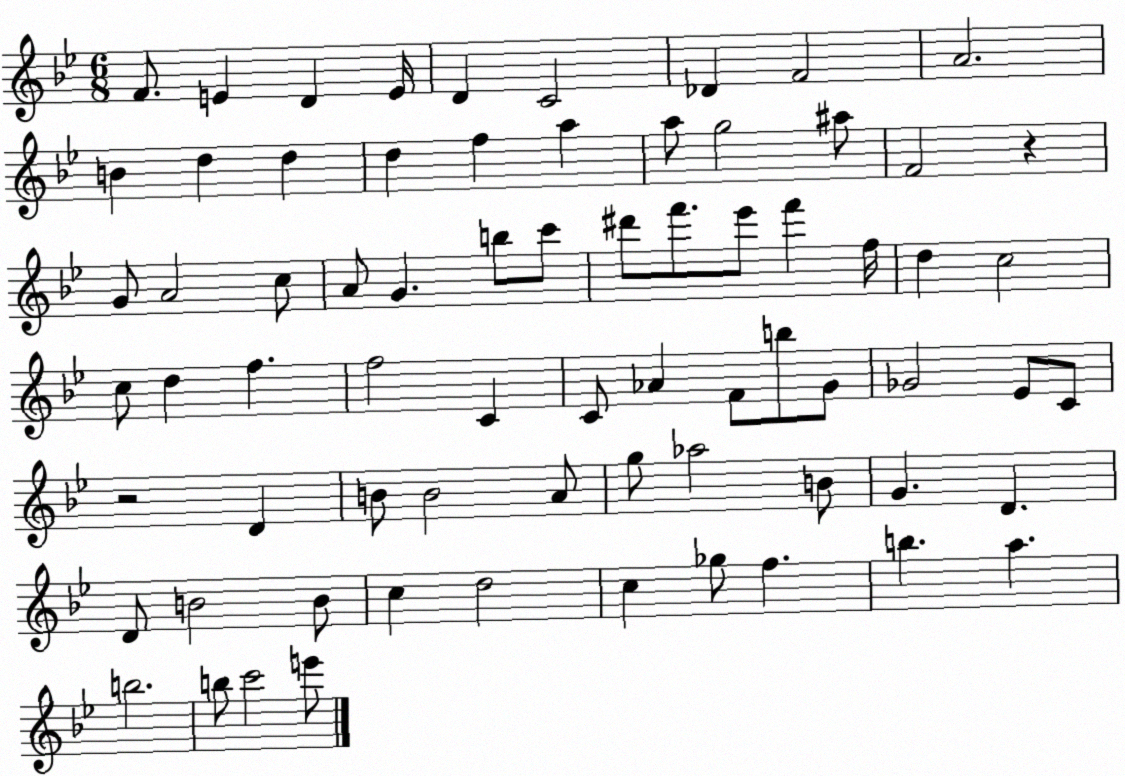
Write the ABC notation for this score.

X:1
T:
M:6/8
L:1/8
K:Bb
F3/2 =E2 D2 =E/2 | D2 C4 | _D2 F4 | A6 |
=B2 d2 d2 | d2 f2 a2 | a g4 ^a | F4 z2 |
G A4 c | A G3 =b c' | ^d' f'3/2 e' f'2 f/2 | d2 c4 |
c d2 f3 | f4 C2 | C _A2 F =b G | _G4 E C |
z4 D2 | =B =B4 A | g _a4 =B | G3 D3 |
D =B4 =B | c2 d4 | c2 _g f3 | =b3 a3 |
=b6 | =b c'4 =e' |]